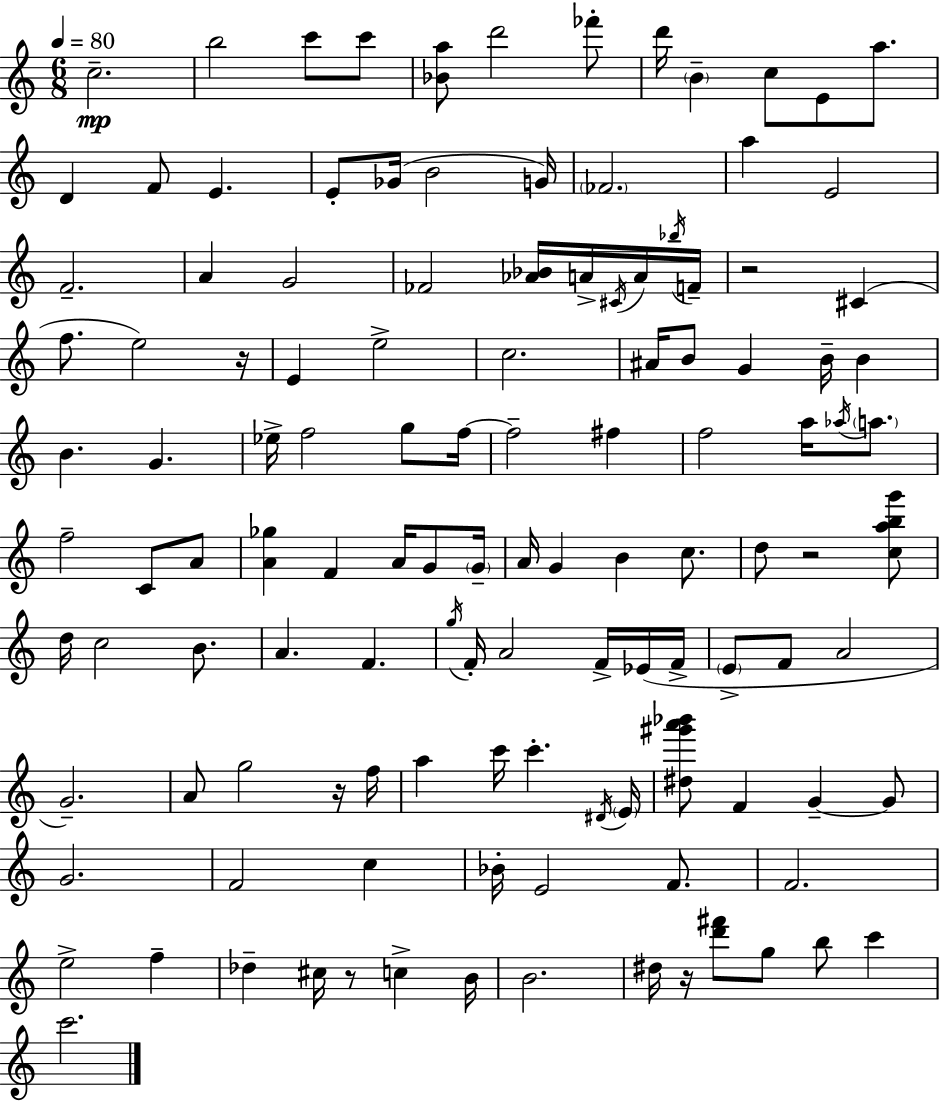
{
  \clef treble
  \numericTimeSignature
  \time 6/8
  \key a \minor
  \tempo 4 = 80
  c''2.--\mp | b''2 c'''8 c'''8 | <bes' a''>8 d'''2 fes'''8-. | d'''16 \parenthesize b'4-- c''8 e'8 a''8. | \break d'4 f'8 e'4. | e'8-. ges'16( b'2 g'16) | \parenthesize fes'2. | a''4 e'2 | \break f'2.-- | a'4 g'2 | fes'2 <aes' bes'>16 a'16-> \acciaccatura { cis'16 } a'16 \acciaccatura { bes''16 } f'16-- | r2 cis'4( | \break f''8. e''2) r16 | e'4 e''2-> | c''2. | ais'16 b'8 g'4 b'16-- b'4 | \break b'4. g'4. | ees''16-> f''2 g''8 f''16~ | f''2-- fis''4 | f''2 a''16 \acciaccatura { aes''16 } \parenthesize a''8. | \break f''2-- c'8 a'8 | <a' ges''>4 f'4 a'16 g'8 \parenthesize g'16-- | a'16 g'4 b'4 c''8. | d''8 r2 <c'' a'' b'' g'''>8 | \break d''16 c''2 b'8. | a'4. f'4. | \acciaccatura { g''16 } f'16-. a'2 f'16-> ees'16( f'16-> | \parenthesize e'8-> f'8 a'2 | \break g'2.--) | a'8 g''2 r16 f''16 | a''4 c'''16 c'''4.-. \acciaccatura { dis'16 } \parenthesize e'16 | <dis'' gis''' a''' bes'''>8 f'4 g'4--~ g'8 | \break g'2. | f'2 c''4 | bes'16-. e'2 f'8. | f'2. | \break e''2-> f''4-- | des''4-- cis''16 r8 c''4-> b'16 | b'2. | dis''16 r16 <d''' fis'''>8 g''8 b''8 c'''4 | \break c'''2. | \bar "|."
}